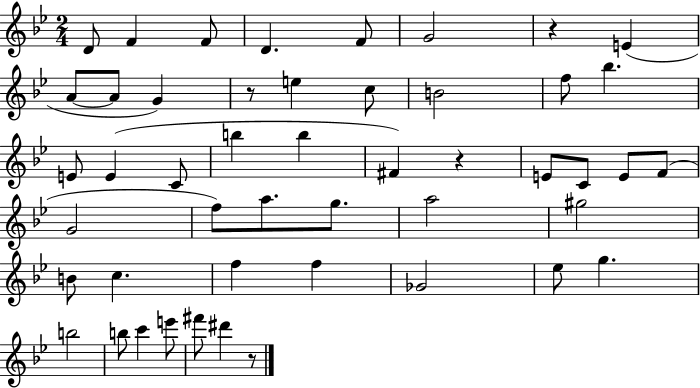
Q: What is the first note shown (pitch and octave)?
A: D4